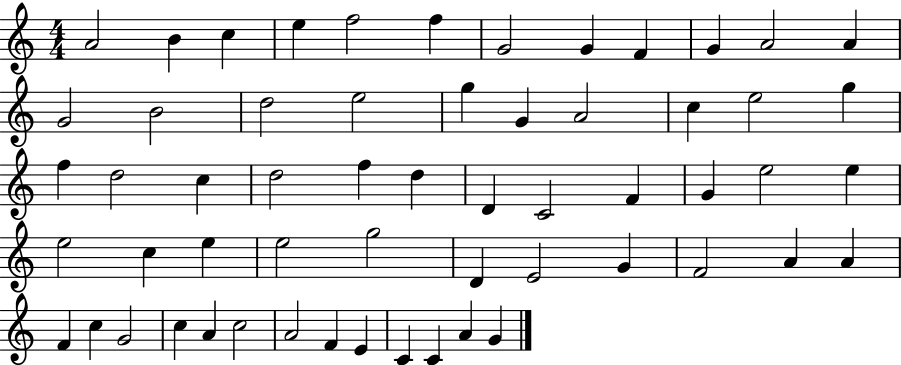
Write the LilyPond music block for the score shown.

{
  \clef treble
  \numericTimeSignature
  \time 4/4
  \key c \major
  a'2 b'4 c''4 | e''4 f''2 f''4 | g'2 g'4 f'4 | g'4 a'2 a'4 | \break g'2 b'2 | d''2 e''2 | g''4 g'4 a'2 | c''4 e''2 g''4 | \break f''4 d''2 c''4 | d''2 f''4 d''4 | d'4 c'2 f'4 | g'4 e''2 e''4 | \break e''2 c''4 e''4 | e''2 g''2 | d'4 e'2 g'4 | f'2 a'4 a'4 | \break f'4 c''4 g'2 | c''4 a'4 c''2 | a'2 f'4 e'4 | c'4 c'4 a'4 g'4 | \break \bar "|."
}